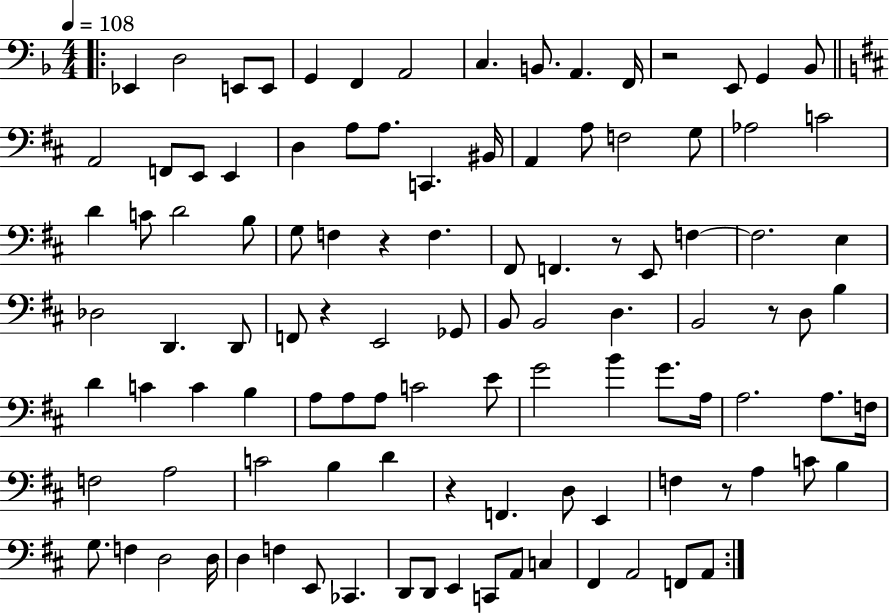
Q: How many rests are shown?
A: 7